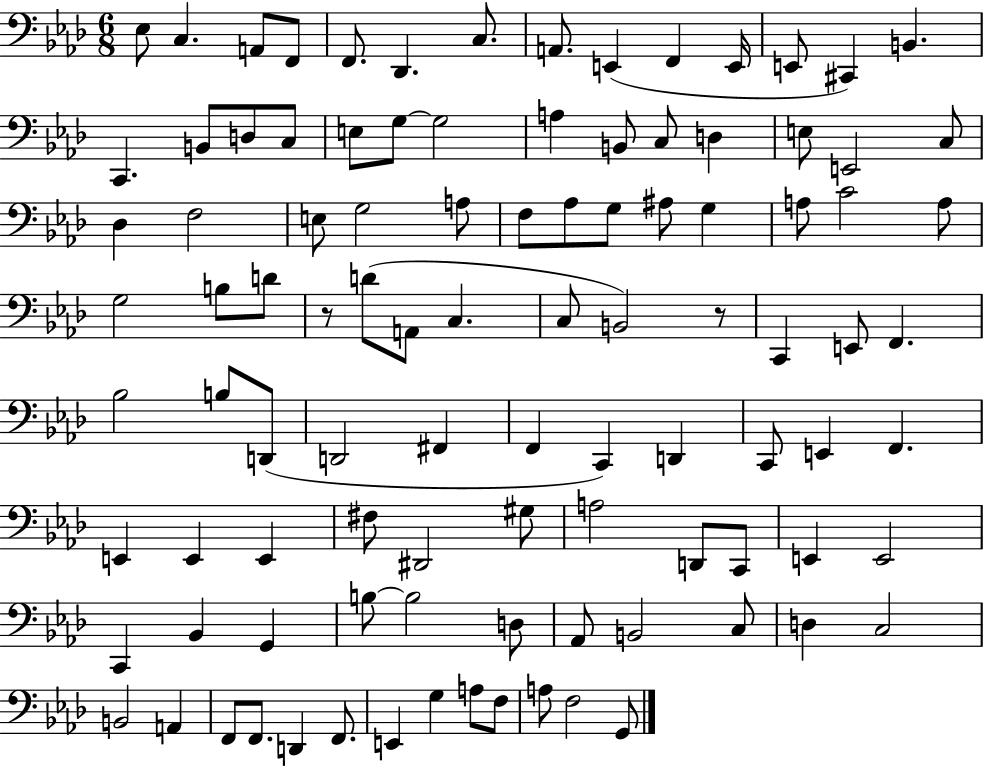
{
  \clef bass
  \numericTimeSignature
  \time 6/8
  \key aes \major
  ees8 c4. a,8 f,8 | f,8. des,4. c8. | a,8. e,4( f,4 e,16 | e,8 cis,4) b,4. | \break c,4. b,8 d8 c8 | e8 g8~ g2 | a4 b,8 c8 d4 | e8 e,2 c8 | \break des4 f2 | e8 g2 a8 | f8 aes8 g8 ais8 g4 | a8 c'2 a8 | \break g2 b8 d'8 | r8 d'8( a,8 c4. | c8 b,2) r8 | c,4 e,8 f,4. | \break bes2 b8 d,8( | d,2 fis,4 | f,4 c,4) d,4 | c,8 e,4 f,4. | \break e,4 e,4 e,4 | fis8 dis,2 gis8 | a2 d,8 c,8 | e,4 e,2 | \break c,4 bes,4 g,4 | b8~ b2 d8 | aes,8 b,2 c8 | d4 c2 | \break b,2 a,4 | f,8 f,8. d,4 f,8. | e,4 g4 a8 f8 | a8 f2 g,8 | \break \bar "|."
}